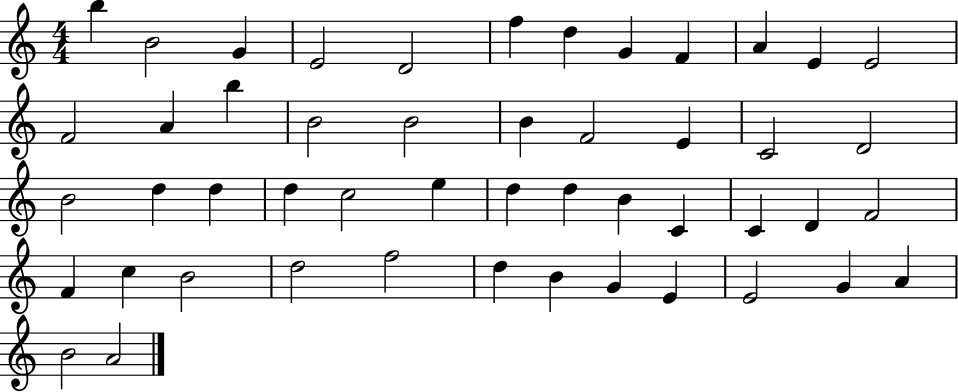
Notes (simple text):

B5/q B4/h G4/q E4/h D4/h F5/q D5/q G4/q F4/q A4/q E4/q E4/h F4/h A4/q B5/q B4/h B4/h B4/q F4/h E4/q C4/h D4/h B4/h D5/q D5/q D5/q C5/h E5/q D5/q D5/q B4/q C4/q C4/q D4/q F4/h F4/q C5/q B4/h D5/h F5/h D5/q B4/q G4/q E4/q E4/h G4/q A4/q B4/h A4/h